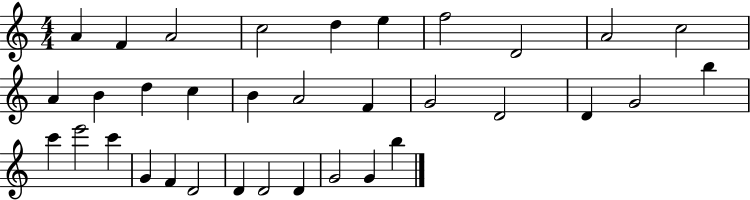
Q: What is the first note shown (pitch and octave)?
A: A4